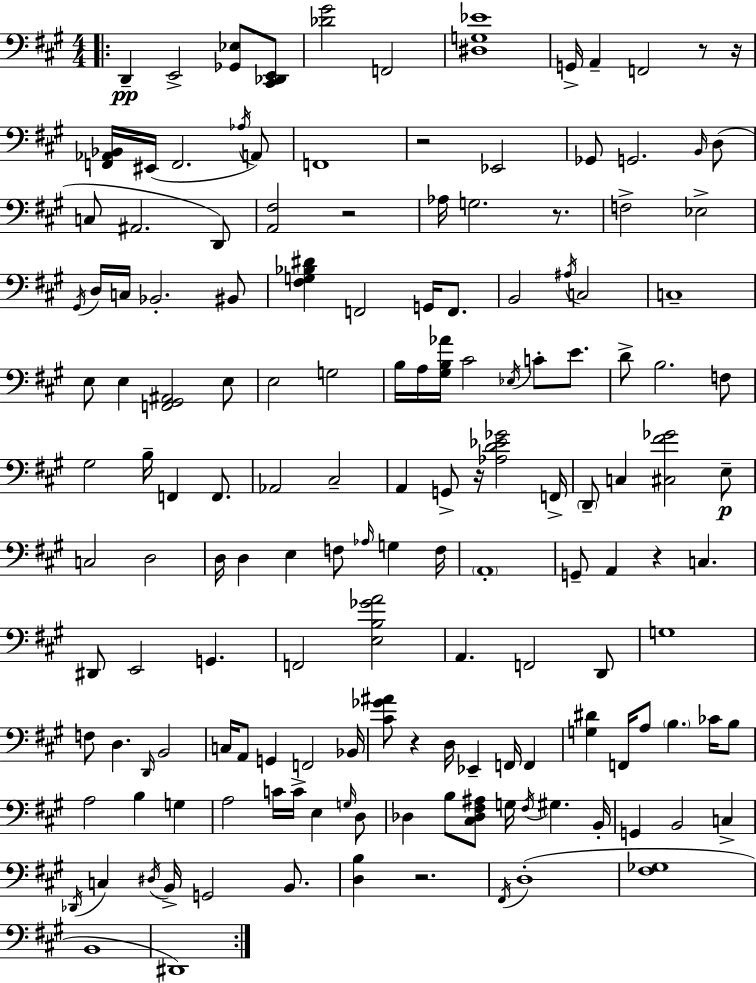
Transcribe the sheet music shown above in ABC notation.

X:1
T:
M:4/4
L:1/8
K:A clef=bass
|: !pp!!tenuto!D,,2 !accent!E,,4 [_G,,_E,] [C,,_D,,=E,,] | [_DG]4 =F,,4 | [^D,=G,_E]8 | !accent!=G,,/2 !tenuto!A,,2 =F,,4 z z/2 |
[=F,,_A,,_B,,]/2 (^E,,/2 =F,,6 {/_A,/2} =A,,) | =F,,8 | z4 _E,,4 | _G,, =G,,6 {B,,/2} (D, |
=C, ^A,,6 D,,) | [A,,F,]4 z4 | _A,/2 =G,6 z3/2 | !accent!=F,4 !accent!_E,4 |
{/G,,/2} D,/2 =C,/2 ._B,,6 ^B,, | [F,=G,_B,^D]2 =F,,4 =G,,/2 =F,,3/2 | B,,4 {/^A,/2} =C,4 | !tenuto!=C,8 |
E, E,2 [=F,,G,,^A,,]4 E, | E,4 =G,4 | B,/2 A,/2 [G,B,_A]/2 C4 {/_E,/2} .=C =E3/2 | !accent!D B,6 =F, |
G,4 !tenuto!B,/2 =F,,2 =F,,3/2 | _A,,4 !tenuto!C,4 | A,,2 !accent!=G,, z/2 [_A,D_E_G]4 !accent!=F,,/2 | !tenuto!D,, =C,2 [^C,F_G]4 !p!!tenuto!E, |
=C,4 D,4 | D,/2 D,2 E,2 =F, {_A,/2} =G,2 =F,/2 | .A,,8 | !tenuto!=G,, A,,2 z2 =C,3 |
^D,, E,,4 =G,,3 | =F,,4 [E,B,_GA]4 | A,,3 =F,,4 D,, | =G,8 |
=F, D,3 {D,,/2} B,,4 | =C,/2 A,, =G,,2 =F,,4 _B,,/2 | [C_G^A] z2 D,/2 !tenuto!_E,,2 =F,,/2 =F,,2 | [=G,^D]2 =F,,/2 A, B,3 _C/2 B, |
A,4 B,2 =G,2 | A,4 =C/2 !accent!=C/2 E,2 {=G,/2} D, | _D,2 B, [C,_D,F,^A,] =G,/2 {/F,/2} ^G,3 .B,,/2 | =G,,2 B,,4 !accent!=C,2 |
{/_D,,/2} =C,2 {/^D,/2} !accent!B,,/2 =G,,4 B,,3/2 | [D,B,]2 z6 | {/F,,/2} (.D,8 | [F,_G,]8 |
B,,8 | ^D,,8) :|